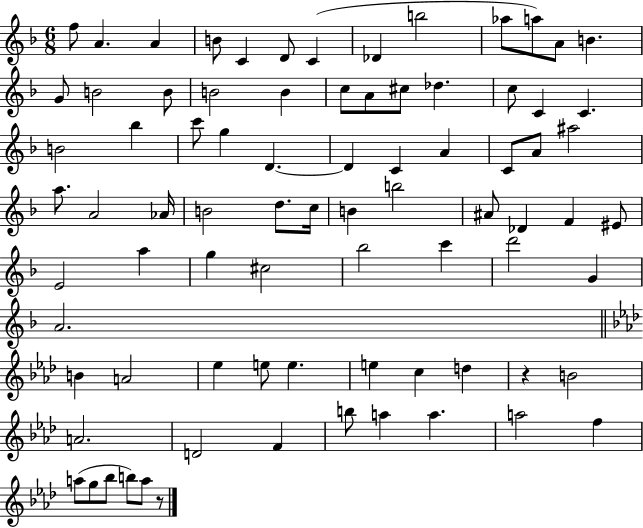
F5/e A4/q. A4/q B4/e C4/q D4/e C4/q Db4/q B5/h Ab5/e A5/e A4/e B4/q. G4/e B4/h B4/e B4/h B4/q C5/e A4/e C#5/e Db5/q. C5/e C4/q C4/q. B4/h Bb5/q C6/e G5/q D4/q. D4/q C4/q A4/q C4/e A4/e A#5/h A5/e. A4/h Ab4/s B4/h D5/e. C5/s B4/q B5/h A#4/e Db4/q F4/q E#4/e E4/h A5/q G5/q C#5/h Bb5/h C6/q D6/h G4/q A4/h. B4/q A4/h Eb5/q E5/e E5/q. E5/q C5/q D5/q R/q B4/h A4/h. D4/h F4/q B5/e A5/q A5/q. A5/h F5/q A5/e G5/e Bb5/e B5/e A5/e R/e